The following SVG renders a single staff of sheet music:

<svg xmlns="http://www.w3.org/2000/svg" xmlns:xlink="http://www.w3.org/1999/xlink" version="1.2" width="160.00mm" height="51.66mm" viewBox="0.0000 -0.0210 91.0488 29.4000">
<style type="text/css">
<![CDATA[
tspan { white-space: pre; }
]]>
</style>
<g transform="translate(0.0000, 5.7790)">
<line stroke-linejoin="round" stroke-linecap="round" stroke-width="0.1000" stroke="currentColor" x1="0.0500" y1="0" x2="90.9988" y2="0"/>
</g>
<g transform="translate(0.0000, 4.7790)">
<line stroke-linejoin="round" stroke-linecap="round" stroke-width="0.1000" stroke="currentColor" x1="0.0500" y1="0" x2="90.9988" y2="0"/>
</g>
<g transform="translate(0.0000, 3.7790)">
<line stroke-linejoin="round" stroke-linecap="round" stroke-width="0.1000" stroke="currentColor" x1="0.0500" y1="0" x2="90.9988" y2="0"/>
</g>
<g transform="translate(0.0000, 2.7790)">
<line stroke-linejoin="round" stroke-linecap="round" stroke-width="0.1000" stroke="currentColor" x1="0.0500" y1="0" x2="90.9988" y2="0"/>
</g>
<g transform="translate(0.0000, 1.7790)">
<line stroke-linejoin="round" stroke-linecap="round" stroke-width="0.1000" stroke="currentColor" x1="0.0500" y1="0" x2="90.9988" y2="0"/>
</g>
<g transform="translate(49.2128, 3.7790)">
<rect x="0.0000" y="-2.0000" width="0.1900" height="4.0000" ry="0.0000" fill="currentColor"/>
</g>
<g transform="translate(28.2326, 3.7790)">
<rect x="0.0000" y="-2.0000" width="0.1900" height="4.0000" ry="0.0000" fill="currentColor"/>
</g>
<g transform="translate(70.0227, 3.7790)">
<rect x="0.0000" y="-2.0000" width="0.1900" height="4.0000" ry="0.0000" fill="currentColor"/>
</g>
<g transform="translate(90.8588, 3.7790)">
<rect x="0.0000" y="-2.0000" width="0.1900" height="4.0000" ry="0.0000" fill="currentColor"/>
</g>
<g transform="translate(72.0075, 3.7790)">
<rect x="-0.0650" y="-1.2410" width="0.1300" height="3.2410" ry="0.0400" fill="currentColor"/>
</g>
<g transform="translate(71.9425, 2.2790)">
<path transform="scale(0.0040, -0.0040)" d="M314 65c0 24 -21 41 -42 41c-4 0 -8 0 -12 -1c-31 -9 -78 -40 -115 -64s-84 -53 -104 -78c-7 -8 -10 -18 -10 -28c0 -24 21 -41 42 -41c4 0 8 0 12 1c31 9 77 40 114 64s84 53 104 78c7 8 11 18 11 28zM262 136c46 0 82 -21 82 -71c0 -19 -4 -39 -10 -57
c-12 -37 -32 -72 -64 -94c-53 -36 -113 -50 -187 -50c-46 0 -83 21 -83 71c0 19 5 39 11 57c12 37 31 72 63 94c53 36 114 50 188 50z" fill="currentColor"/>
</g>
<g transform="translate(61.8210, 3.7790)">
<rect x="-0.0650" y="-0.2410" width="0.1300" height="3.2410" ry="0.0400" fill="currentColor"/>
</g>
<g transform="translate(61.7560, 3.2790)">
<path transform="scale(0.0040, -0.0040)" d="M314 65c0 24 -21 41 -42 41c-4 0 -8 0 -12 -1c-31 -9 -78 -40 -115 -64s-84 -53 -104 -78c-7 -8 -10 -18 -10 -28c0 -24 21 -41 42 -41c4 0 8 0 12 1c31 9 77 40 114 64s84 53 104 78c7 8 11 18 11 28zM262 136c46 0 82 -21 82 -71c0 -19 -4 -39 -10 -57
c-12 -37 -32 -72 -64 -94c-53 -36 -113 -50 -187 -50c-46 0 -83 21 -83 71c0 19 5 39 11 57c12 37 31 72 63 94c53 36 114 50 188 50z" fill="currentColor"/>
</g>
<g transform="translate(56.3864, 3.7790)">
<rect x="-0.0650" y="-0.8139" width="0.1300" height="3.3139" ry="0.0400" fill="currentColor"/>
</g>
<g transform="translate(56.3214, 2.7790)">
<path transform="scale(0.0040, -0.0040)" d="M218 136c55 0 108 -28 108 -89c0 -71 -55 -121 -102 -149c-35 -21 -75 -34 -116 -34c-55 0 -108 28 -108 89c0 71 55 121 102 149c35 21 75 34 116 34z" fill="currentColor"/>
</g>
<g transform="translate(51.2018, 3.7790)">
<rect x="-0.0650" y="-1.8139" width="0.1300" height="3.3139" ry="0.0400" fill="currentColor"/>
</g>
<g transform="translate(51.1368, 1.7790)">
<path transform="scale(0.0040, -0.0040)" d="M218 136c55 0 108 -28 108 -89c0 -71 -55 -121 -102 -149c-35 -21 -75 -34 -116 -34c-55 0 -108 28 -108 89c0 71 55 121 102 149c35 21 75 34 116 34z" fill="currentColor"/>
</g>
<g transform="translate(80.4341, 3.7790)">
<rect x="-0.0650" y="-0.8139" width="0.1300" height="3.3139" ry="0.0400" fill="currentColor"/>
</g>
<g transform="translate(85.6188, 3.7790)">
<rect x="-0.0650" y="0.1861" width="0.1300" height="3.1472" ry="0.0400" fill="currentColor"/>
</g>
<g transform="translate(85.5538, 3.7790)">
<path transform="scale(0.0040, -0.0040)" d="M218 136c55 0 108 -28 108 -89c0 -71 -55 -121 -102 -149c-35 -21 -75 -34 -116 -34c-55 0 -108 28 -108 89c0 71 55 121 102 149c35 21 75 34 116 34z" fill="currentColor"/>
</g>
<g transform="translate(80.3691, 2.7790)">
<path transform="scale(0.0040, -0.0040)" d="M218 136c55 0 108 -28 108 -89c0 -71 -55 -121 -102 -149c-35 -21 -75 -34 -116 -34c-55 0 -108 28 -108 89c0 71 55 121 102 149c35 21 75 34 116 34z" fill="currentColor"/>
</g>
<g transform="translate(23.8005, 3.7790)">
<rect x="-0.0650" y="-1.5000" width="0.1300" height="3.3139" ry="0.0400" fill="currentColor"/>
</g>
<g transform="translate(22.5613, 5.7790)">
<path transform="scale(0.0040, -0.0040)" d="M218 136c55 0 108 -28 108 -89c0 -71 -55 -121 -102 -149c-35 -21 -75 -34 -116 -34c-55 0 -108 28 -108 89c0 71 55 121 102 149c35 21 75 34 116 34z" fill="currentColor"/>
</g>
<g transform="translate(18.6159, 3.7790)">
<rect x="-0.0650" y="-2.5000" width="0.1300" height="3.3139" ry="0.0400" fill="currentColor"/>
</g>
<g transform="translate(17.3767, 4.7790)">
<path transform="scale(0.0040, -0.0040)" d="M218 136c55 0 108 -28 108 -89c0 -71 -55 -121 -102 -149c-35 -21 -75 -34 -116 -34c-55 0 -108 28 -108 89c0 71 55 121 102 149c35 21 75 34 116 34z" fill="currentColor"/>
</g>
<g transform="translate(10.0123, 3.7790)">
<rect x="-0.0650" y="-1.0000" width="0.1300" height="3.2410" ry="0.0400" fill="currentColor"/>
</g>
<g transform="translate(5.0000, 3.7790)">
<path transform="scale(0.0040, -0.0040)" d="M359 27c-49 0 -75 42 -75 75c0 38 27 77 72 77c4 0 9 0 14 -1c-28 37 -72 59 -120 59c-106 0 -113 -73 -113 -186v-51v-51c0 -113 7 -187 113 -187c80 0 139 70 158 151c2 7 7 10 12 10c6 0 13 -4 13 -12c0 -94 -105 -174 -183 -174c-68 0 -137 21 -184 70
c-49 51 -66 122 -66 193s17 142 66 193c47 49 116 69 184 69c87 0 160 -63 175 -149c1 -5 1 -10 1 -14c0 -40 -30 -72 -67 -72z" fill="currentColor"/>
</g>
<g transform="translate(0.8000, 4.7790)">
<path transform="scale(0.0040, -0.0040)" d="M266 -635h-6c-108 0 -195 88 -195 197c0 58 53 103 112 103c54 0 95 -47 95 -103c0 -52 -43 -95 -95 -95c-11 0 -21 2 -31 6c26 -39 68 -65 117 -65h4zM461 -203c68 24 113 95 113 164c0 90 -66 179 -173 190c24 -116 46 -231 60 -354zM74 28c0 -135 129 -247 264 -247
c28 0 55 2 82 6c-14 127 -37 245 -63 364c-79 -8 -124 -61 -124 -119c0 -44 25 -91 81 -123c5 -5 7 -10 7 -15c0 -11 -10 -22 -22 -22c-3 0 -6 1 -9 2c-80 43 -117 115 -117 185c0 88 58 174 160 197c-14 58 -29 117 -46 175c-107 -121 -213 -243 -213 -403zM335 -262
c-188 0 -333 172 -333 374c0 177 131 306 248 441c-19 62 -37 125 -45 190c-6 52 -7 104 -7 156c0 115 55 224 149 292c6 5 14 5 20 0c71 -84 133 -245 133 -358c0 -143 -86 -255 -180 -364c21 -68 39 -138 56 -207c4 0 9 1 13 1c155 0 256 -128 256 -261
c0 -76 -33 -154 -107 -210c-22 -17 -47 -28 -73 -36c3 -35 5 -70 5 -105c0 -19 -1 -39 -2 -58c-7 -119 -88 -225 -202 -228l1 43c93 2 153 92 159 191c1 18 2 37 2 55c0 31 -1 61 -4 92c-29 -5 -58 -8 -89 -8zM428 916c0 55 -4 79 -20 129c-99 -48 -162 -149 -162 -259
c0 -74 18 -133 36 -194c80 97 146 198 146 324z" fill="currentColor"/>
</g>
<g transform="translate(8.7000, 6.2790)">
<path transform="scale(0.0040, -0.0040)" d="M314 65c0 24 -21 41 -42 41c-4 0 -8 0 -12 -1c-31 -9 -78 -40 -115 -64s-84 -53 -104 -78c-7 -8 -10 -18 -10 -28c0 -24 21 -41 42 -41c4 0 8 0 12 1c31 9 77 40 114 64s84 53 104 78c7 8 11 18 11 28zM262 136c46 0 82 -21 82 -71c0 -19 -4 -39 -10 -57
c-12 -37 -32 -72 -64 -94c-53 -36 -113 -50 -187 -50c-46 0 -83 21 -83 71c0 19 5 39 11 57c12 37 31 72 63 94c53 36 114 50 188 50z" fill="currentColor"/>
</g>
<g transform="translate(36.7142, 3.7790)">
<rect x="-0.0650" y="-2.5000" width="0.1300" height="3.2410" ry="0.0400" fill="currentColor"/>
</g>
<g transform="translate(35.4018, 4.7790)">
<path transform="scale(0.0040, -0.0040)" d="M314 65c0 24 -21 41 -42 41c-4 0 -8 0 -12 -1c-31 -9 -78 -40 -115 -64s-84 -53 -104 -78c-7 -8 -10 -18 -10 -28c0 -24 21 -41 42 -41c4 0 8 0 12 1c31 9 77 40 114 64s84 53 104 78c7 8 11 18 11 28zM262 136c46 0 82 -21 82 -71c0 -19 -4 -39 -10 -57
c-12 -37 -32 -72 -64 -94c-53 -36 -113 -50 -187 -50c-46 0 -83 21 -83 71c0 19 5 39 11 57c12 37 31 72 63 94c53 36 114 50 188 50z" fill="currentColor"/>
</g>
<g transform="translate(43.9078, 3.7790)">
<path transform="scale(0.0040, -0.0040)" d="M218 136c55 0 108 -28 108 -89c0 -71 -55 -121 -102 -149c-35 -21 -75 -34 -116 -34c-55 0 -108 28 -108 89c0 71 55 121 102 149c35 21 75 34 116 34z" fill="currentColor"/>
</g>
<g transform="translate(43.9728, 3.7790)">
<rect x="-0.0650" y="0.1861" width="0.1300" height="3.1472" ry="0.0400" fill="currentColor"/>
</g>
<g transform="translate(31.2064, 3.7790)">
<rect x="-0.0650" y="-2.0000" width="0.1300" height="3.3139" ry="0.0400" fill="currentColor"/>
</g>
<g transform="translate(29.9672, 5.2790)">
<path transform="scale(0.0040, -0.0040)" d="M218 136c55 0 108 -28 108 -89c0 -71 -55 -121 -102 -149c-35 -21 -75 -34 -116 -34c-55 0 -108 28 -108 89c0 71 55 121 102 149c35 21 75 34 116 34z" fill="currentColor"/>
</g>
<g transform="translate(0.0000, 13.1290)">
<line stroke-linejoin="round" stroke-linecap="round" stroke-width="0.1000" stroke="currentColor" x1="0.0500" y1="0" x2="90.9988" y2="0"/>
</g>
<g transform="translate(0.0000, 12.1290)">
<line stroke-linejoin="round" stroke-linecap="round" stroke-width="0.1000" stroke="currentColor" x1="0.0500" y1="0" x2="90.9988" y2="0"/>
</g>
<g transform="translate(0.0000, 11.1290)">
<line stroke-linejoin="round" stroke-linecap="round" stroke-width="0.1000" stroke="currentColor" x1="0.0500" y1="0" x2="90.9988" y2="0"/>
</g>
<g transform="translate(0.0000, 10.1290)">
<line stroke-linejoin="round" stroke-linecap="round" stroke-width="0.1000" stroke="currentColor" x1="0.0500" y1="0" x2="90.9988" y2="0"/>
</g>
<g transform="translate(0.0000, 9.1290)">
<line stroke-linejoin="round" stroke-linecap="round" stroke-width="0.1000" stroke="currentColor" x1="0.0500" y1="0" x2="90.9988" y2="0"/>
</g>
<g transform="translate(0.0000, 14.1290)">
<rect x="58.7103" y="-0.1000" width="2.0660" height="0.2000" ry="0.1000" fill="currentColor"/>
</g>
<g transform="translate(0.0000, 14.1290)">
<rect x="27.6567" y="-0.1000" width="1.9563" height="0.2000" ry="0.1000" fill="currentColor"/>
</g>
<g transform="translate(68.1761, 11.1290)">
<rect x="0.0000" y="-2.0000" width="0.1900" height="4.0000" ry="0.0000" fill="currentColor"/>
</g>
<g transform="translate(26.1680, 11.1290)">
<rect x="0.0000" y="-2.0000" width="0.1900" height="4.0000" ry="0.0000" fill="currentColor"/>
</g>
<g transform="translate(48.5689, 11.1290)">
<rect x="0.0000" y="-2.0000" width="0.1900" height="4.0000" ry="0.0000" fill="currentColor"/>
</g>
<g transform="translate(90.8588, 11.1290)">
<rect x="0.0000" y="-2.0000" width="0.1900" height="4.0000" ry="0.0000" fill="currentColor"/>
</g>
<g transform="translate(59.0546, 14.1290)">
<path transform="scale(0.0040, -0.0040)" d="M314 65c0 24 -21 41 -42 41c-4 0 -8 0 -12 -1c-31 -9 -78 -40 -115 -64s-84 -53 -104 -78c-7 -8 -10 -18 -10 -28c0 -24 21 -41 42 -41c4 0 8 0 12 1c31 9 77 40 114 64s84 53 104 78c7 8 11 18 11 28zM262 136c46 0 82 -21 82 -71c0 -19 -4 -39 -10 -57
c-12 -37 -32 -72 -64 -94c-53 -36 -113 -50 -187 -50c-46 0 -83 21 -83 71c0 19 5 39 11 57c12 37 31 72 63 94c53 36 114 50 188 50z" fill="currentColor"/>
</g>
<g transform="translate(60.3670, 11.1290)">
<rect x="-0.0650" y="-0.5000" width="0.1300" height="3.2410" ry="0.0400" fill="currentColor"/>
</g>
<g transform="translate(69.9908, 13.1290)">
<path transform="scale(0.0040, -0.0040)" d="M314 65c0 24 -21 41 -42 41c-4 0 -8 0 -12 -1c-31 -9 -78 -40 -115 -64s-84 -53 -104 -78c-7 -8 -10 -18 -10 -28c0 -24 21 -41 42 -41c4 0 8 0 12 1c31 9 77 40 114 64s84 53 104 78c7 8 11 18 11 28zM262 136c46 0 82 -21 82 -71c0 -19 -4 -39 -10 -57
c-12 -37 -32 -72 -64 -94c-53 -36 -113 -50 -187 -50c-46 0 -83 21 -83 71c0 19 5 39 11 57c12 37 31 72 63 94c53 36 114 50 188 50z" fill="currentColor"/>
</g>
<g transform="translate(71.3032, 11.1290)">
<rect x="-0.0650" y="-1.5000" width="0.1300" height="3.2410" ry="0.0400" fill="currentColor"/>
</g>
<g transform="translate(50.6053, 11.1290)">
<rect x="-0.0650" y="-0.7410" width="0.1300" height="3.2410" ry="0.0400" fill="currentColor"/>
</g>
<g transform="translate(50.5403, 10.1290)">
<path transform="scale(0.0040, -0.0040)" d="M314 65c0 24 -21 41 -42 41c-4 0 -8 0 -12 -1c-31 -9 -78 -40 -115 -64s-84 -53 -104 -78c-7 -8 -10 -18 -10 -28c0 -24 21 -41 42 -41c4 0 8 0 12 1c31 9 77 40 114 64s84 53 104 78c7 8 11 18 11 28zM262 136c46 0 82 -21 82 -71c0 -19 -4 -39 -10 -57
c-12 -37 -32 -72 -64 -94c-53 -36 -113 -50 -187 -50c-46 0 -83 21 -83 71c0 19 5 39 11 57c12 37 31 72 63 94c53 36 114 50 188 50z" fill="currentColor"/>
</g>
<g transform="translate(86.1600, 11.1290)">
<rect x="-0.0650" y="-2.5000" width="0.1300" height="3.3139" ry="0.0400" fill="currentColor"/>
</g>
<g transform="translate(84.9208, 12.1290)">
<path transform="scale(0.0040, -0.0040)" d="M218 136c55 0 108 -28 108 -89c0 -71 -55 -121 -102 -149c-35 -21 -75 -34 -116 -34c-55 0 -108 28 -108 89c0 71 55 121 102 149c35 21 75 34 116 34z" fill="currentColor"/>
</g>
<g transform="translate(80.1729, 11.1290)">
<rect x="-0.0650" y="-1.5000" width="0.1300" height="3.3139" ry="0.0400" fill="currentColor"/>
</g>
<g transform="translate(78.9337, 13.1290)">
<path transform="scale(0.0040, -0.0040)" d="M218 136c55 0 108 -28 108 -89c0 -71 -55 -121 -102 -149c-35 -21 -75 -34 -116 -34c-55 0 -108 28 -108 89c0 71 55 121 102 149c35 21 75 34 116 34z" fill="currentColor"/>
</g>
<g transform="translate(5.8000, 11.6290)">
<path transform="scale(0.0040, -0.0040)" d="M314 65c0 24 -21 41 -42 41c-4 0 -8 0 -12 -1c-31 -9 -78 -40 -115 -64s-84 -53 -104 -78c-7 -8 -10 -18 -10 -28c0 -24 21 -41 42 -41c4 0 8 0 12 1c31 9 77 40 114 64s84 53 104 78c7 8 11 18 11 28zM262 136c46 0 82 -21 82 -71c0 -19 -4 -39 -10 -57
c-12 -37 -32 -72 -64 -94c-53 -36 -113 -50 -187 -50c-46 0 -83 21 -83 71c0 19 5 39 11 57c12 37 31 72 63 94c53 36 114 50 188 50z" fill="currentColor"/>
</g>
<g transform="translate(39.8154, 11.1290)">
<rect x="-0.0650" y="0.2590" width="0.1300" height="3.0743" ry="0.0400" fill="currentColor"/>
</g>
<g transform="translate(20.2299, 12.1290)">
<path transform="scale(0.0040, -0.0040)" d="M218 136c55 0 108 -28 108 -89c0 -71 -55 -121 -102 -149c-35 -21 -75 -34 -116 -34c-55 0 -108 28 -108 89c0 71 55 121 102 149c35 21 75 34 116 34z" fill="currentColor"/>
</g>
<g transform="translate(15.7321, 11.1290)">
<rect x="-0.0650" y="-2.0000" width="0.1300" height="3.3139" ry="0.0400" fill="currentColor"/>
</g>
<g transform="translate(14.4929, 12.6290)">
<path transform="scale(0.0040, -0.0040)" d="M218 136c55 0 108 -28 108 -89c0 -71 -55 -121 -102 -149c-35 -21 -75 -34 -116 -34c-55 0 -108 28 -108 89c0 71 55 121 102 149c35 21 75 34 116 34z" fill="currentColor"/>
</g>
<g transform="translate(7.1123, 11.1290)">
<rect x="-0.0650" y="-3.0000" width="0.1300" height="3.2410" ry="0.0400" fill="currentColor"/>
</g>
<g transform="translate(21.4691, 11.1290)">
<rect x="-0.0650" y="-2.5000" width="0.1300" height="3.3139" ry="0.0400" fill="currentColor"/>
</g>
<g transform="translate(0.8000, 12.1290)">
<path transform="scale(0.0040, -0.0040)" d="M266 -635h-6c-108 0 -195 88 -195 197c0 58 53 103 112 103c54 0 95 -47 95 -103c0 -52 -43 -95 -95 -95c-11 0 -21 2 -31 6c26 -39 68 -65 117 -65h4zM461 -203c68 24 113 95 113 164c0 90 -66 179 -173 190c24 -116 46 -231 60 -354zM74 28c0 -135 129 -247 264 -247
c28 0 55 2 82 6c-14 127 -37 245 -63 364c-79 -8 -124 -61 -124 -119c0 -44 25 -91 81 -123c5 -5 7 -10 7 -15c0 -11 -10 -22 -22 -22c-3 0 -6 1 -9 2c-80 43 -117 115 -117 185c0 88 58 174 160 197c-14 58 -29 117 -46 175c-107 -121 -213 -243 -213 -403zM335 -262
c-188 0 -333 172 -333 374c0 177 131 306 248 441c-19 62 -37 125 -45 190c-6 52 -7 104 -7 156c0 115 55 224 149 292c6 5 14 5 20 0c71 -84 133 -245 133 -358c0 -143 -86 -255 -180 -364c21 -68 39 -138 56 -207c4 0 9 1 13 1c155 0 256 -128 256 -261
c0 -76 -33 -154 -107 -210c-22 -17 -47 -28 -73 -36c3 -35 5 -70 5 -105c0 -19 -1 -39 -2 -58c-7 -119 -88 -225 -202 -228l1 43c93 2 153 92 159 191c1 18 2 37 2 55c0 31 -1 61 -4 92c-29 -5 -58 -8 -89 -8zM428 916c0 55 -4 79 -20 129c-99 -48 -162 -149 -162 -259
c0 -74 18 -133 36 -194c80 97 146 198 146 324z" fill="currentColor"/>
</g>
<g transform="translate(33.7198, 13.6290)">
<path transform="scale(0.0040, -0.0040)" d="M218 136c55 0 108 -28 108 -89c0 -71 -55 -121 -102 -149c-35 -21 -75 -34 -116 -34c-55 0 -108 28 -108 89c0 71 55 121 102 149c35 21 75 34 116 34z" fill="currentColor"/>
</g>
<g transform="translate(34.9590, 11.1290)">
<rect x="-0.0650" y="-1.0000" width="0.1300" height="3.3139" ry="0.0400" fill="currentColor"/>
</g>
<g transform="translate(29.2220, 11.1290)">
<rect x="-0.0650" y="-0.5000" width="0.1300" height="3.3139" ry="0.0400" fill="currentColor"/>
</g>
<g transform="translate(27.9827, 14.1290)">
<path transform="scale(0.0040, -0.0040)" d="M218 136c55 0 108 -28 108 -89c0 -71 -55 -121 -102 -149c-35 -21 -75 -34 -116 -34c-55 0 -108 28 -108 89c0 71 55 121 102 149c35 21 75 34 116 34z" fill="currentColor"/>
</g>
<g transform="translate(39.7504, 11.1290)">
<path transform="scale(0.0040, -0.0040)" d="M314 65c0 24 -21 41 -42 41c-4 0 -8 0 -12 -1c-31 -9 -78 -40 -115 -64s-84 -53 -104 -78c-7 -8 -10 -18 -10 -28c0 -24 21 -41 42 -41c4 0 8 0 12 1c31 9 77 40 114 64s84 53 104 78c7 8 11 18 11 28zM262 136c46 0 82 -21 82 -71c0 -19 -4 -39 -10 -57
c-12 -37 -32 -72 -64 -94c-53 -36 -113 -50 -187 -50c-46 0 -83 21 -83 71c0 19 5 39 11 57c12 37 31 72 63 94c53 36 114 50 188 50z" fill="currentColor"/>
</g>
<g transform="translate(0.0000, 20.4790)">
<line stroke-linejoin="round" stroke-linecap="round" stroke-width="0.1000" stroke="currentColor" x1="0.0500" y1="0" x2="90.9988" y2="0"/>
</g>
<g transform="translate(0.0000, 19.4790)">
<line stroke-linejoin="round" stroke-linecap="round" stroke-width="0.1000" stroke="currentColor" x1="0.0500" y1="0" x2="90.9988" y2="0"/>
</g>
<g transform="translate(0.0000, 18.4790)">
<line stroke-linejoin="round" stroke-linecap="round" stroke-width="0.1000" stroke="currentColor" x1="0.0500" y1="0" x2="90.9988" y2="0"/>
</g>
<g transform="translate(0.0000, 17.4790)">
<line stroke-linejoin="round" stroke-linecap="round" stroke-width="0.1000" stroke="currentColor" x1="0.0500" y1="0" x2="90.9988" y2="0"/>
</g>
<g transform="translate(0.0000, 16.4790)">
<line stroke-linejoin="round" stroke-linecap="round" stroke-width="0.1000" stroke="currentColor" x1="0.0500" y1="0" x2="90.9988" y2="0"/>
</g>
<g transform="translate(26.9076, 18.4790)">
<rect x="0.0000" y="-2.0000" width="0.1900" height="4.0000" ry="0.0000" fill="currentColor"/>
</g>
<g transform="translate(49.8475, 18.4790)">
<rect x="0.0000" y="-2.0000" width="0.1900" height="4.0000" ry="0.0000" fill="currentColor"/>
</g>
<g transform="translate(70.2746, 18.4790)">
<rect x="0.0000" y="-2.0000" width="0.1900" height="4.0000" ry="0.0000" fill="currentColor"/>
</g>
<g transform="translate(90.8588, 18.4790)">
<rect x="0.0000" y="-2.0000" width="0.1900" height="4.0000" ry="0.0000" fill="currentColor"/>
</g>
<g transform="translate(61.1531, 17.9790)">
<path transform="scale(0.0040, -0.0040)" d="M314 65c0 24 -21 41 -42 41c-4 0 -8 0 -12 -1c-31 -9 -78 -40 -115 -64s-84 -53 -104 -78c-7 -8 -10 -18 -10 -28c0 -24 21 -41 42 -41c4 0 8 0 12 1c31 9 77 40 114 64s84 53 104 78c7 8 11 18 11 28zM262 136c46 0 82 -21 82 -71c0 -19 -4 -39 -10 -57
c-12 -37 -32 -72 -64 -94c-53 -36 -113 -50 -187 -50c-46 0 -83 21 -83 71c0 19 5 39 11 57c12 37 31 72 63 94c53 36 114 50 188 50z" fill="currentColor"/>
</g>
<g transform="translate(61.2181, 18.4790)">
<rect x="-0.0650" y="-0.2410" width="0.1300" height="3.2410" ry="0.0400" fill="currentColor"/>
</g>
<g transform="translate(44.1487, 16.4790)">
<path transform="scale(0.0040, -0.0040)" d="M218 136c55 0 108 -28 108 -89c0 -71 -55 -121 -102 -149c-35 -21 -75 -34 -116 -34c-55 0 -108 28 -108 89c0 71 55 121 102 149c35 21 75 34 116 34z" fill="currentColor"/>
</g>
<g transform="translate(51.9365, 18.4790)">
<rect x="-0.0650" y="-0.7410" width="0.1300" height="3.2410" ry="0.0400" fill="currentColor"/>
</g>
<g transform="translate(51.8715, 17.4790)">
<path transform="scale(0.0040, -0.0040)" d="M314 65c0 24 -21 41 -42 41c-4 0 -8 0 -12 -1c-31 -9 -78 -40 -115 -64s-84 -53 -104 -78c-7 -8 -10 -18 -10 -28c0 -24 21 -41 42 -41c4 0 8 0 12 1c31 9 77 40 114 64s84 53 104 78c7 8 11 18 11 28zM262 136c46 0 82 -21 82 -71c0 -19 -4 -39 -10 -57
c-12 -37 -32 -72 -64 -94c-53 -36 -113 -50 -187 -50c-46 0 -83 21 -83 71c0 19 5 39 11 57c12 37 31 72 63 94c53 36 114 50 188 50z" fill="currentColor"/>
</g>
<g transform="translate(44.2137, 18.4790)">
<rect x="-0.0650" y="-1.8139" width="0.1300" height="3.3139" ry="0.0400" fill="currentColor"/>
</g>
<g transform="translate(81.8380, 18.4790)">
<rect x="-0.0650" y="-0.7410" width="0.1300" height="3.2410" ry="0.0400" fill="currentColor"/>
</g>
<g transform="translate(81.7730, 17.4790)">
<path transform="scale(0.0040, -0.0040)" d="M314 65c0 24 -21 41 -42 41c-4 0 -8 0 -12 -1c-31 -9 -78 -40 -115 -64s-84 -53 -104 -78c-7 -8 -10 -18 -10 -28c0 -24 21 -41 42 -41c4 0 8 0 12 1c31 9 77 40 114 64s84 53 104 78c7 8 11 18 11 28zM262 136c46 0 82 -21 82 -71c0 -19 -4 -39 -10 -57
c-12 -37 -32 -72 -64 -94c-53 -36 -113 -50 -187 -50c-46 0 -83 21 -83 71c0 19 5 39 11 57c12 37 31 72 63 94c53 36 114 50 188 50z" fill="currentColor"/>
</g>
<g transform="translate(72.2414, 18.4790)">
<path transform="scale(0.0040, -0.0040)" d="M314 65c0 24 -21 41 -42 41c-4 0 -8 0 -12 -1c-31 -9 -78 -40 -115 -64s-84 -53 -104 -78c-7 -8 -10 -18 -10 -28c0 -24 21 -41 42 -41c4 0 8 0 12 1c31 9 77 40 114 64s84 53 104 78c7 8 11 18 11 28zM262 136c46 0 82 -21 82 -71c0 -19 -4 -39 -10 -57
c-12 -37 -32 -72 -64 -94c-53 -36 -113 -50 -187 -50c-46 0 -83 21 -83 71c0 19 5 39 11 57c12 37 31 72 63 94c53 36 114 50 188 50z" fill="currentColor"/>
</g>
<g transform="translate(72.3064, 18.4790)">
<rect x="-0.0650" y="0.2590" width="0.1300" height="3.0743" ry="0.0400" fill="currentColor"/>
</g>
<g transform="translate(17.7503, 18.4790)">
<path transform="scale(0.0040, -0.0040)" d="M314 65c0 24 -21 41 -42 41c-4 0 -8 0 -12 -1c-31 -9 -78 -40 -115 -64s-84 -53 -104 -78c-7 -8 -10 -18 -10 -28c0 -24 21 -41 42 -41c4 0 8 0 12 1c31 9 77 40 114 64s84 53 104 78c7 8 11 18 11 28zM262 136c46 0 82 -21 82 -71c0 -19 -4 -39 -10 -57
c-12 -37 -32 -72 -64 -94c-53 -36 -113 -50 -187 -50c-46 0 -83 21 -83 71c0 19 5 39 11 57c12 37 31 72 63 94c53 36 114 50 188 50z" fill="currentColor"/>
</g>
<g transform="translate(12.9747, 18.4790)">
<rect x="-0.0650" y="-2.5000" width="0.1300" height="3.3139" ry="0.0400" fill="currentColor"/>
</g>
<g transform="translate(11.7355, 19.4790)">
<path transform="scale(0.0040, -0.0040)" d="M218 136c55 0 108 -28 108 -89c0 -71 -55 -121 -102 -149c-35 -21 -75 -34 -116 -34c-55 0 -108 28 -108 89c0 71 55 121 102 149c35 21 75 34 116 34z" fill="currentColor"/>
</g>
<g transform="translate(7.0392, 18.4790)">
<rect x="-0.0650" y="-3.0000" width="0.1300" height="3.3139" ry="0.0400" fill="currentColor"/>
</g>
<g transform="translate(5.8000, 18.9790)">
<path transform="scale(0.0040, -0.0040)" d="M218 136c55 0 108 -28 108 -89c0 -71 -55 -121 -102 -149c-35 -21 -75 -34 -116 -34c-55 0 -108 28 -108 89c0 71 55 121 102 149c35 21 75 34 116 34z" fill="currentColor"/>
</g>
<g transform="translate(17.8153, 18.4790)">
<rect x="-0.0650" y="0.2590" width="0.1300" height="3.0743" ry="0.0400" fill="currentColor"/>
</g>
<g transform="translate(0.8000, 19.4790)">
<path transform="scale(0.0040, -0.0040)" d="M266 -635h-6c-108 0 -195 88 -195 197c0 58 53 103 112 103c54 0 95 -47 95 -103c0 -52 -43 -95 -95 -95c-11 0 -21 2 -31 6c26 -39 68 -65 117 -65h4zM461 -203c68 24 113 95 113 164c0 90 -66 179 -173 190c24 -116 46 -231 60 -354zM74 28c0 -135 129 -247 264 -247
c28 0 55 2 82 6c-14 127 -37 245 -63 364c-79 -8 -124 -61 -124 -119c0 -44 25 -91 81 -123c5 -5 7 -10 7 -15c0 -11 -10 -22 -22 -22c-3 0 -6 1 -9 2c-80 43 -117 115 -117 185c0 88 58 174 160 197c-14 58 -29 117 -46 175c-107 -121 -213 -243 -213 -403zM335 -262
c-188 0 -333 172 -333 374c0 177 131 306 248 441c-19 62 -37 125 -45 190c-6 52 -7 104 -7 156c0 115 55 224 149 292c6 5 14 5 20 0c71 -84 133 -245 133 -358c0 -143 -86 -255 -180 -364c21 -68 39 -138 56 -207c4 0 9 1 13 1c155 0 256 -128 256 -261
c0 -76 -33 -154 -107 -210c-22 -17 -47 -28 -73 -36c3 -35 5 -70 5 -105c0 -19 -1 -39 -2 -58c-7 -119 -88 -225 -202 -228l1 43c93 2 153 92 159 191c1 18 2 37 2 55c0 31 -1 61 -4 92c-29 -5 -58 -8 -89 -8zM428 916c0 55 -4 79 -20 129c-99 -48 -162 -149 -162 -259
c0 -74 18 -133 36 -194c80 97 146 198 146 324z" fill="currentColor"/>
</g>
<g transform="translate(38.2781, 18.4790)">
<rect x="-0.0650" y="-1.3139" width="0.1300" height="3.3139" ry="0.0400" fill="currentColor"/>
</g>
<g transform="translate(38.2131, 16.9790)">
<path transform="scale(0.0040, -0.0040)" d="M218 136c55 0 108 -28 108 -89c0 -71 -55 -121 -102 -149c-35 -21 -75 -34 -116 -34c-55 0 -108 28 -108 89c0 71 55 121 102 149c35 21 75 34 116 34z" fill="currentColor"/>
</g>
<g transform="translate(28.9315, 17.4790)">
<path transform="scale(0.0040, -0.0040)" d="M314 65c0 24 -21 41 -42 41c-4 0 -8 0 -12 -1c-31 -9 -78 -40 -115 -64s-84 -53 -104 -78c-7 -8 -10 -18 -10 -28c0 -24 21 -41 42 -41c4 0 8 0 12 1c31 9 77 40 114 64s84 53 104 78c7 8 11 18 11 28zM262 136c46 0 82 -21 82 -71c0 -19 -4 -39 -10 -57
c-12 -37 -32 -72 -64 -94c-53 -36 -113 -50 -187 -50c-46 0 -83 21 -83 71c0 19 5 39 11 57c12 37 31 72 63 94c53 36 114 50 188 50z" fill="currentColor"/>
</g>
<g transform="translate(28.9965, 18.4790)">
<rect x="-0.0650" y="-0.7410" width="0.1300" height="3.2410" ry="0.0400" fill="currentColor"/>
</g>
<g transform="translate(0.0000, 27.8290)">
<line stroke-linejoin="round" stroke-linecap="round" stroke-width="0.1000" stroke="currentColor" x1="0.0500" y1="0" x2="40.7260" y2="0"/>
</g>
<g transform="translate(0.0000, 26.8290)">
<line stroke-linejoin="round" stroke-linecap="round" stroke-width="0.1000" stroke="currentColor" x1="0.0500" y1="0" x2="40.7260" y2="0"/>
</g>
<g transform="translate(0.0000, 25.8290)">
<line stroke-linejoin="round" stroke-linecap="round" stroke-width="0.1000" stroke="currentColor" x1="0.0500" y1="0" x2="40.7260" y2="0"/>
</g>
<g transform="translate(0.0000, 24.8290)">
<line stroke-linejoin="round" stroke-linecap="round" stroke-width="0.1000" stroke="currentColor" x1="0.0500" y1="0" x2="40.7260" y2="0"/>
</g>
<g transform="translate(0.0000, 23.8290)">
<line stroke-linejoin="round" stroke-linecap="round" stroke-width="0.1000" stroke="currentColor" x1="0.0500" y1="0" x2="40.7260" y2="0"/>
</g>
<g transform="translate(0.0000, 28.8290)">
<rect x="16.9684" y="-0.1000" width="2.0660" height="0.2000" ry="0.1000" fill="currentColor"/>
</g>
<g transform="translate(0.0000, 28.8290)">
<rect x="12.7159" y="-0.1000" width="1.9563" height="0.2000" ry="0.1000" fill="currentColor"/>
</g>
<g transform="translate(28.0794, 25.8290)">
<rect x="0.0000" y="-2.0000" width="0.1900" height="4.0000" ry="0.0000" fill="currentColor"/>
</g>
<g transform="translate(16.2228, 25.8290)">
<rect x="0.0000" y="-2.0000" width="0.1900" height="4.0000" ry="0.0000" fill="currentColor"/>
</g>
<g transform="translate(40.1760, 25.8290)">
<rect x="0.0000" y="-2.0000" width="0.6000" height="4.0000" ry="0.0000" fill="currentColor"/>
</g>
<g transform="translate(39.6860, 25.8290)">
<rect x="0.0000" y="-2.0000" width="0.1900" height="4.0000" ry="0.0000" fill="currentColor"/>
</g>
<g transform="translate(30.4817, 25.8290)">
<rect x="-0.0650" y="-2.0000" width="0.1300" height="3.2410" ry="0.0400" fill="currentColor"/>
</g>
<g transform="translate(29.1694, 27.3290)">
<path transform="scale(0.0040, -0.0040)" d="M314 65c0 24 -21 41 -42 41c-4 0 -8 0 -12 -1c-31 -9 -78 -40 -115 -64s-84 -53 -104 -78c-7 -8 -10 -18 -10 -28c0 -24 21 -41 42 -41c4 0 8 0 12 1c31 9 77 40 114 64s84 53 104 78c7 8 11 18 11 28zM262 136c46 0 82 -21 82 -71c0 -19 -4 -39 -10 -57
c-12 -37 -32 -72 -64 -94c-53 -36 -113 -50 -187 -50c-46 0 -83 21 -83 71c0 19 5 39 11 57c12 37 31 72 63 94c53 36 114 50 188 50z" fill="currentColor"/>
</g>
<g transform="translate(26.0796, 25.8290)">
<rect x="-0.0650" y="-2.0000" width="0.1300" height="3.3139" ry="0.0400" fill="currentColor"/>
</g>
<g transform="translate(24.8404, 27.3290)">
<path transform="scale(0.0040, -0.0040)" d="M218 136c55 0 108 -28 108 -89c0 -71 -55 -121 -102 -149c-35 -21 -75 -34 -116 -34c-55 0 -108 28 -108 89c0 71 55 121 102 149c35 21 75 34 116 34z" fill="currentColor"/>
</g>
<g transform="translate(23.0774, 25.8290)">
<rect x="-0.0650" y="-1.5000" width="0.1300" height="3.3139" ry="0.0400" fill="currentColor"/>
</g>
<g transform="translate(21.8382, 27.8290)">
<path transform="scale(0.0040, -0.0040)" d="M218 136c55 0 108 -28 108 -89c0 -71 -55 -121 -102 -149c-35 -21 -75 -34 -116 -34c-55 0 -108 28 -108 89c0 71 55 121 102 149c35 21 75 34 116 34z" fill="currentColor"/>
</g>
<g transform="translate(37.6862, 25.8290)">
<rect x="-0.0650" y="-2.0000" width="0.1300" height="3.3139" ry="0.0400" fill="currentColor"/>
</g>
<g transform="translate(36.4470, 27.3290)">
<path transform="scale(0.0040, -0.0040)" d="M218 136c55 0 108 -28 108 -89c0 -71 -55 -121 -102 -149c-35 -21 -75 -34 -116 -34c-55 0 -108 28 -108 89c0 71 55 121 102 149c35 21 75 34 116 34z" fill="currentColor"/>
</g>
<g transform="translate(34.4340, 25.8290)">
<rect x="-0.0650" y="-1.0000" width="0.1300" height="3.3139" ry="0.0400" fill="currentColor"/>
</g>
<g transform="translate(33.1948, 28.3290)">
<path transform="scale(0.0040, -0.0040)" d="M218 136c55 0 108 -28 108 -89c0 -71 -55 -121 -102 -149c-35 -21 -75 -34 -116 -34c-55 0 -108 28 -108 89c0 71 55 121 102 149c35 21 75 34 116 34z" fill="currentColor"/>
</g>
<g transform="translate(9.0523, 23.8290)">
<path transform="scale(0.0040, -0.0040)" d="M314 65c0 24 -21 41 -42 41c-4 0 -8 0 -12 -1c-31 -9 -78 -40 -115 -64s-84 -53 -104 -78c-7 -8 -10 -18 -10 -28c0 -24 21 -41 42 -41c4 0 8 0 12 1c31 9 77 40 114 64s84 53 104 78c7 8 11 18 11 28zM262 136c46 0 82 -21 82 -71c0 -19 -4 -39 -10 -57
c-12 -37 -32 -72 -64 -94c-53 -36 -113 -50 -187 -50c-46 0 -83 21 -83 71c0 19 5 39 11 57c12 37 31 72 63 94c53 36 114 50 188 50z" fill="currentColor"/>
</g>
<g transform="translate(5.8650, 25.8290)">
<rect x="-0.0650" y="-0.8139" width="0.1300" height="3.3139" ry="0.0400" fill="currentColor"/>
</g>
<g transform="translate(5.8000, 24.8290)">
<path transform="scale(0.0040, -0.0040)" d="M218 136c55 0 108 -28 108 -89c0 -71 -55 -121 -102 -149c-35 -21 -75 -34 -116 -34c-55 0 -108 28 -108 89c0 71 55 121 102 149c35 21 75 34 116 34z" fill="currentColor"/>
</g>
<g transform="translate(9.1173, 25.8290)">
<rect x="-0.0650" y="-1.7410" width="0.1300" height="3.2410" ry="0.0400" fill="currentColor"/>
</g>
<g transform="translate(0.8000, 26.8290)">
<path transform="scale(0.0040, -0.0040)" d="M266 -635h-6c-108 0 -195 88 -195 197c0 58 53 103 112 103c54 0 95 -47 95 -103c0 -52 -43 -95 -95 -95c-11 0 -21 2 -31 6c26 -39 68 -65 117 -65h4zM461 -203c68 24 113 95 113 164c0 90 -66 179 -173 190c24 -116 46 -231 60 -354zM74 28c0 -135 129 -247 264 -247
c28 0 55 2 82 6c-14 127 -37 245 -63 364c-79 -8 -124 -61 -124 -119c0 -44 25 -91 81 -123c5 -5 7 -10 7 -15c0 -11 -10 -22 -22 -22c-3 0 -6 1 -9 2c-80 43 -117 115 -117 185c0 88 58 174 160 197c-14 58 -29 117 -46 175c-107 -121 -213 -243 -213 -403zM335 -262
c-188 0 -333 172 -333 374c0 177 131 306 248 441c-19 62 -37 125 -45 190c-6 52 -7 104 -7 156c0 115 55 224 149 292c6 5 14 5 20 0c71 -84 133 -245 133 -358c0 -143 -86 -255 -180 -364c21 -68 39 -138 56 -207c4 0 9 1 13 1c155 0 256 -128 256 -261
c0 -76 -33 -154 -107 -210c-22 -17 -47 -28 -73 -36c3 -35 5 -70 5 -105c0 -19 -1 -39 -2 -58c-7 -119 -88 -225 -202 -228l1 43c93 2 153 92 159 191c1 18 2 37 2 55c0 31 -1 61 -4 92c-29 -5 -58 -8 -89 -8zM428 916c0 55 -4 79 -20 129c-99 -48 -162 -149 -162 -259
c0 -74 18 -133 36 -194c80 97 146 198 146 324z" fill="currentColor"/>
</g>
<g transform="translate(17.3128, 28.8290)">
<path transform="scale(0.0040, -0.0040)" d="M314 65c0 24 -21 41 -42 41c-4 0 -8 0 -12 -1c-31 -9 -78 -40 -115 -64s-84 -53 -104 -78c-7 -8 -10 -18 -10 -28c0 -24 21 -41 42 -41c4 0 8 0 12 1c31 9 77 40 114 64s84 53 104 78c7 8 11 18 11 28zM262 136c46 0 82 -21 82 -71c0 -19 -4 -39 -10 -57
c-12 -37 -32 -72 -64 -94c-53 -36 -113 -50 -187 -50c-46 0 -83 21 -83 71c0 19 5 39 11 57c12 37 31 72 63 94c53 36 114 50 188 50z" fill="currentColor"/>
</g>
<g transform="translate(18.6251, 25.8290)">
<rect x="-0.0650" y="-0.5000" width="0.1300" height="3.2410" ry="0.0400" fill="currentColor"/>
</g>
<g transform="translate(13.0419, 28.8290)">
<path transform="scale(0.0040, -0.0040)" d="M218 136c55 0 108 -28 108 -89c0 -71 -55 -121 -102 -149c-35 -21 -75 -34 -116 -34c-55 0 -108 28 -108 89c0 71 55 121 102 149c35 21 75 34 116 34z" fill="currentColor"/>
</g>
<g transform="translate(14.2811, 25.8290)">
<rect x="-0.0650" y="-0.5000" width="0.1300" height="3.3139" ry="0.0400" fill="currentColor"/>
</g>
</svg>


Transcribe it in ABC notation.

X:1
T:
M:C
L:1/8
K:C
D4 G2 E2 | F2 G4 B2 | f2 d2 c4 | e4 d2 B2 |
A4 F2 G2 | C2 D2 B4 | d4 C4 | E4 E2 G2 |
A2 G2 B4 | d4 e2 f2 | d4 c4 | B4 d4 |
d2 f4 C2 | C4 E2 F2 | F4 D2 F2 |]